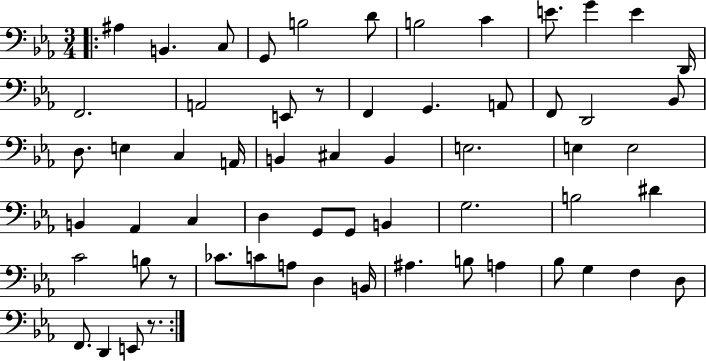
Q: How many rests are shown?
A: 3